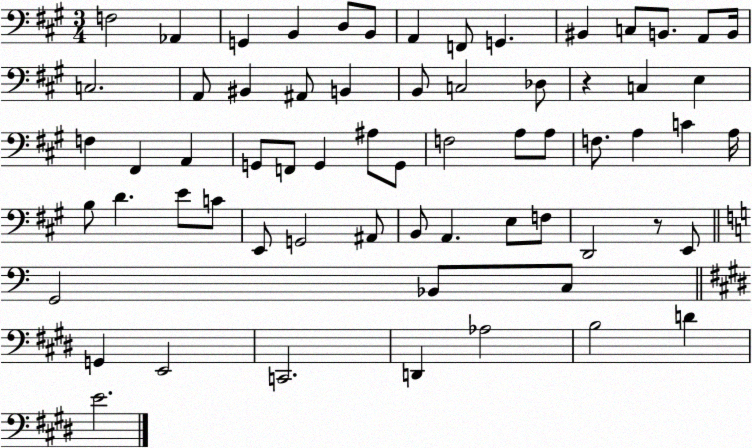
X:1
T:
M:3/4
L:1/8
K:A clef=bass
=F,4 _A,,2 | =G,,2 B,,2 D, B,, | A,,2 =F,, =G,,3 | ^B,,2 =C, =B,,3/2 A,, =B,,/2 |
=C,6 | A,, ^B,,2 ^A,, =B,,2 | B,, =C,4 _D, | z2 =C,2 E,2 |
=F,2 ^F,,2 A,,2 | =G,, =F,, =G,,2 ^A, =G,, | =F,4 A, A, | =F,3/2 A,2 =C2 A,/2 |
B, D3 E =C | E,, =G,,4 ^A,, | B,, A,,3 E, =F, | D,,4 z E,, ||
K:C clef=bass
G,,4 _B,, C, ||
K:E clef=bass
=G,,2 E,,4 | =C,,6 | =D,,2 _A,4 | B,4 =D2 |
E6 |]